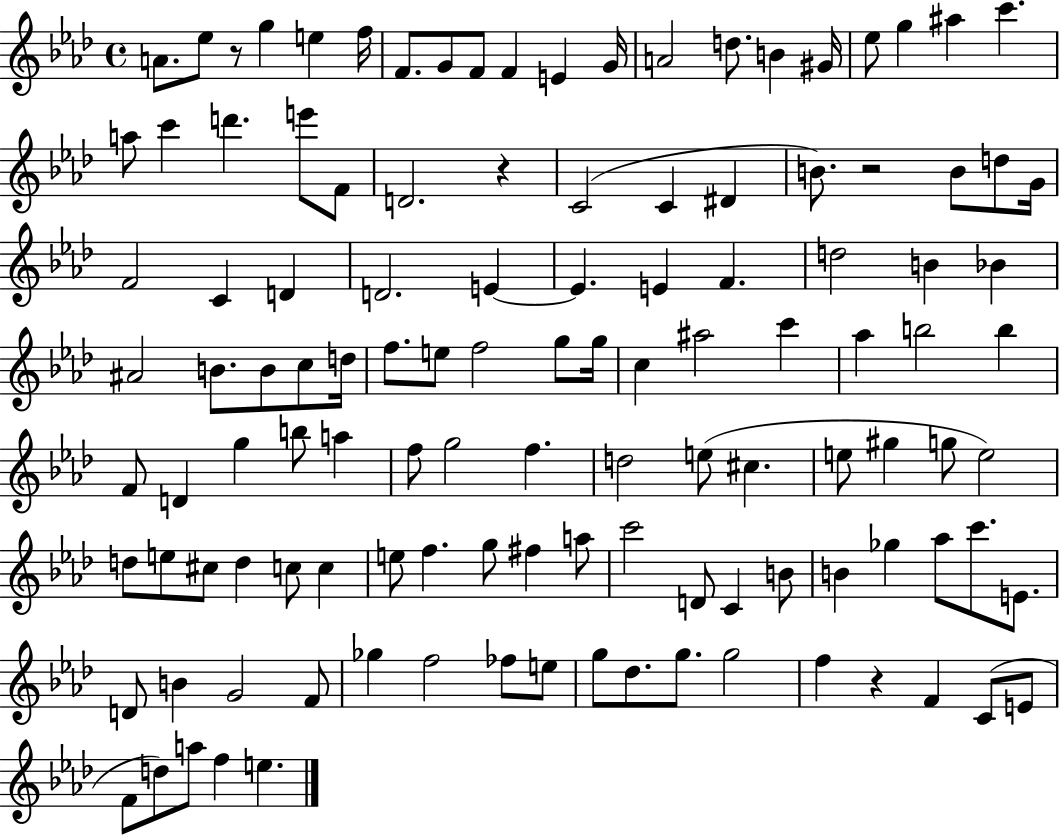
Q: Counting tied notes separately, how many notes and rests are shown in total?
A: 119